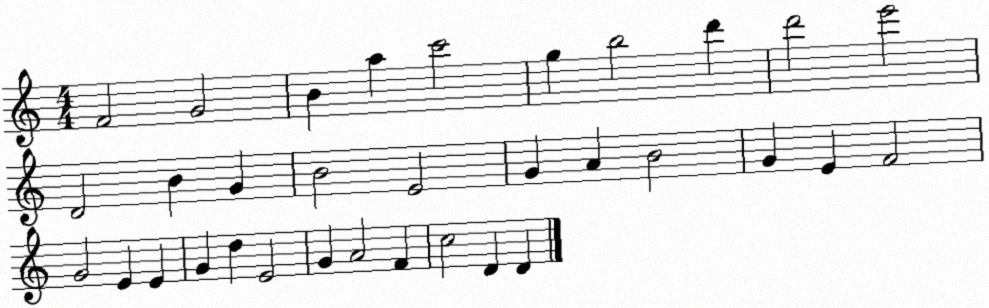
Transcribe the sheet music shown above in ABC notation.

X:1
T:
M:4/4
L:1/8
K:C
F4 G4 | B2 a2 c'4 | g2 b4 d'2 | d'4 e'4 |
D4 B2 G2 | B4 E4 | G2 A2 B4 | G2 E2 F4 |
G4 E2 E2 | G2 d2 E4 | G2 A4 F2 | c4 D2 D2 |]